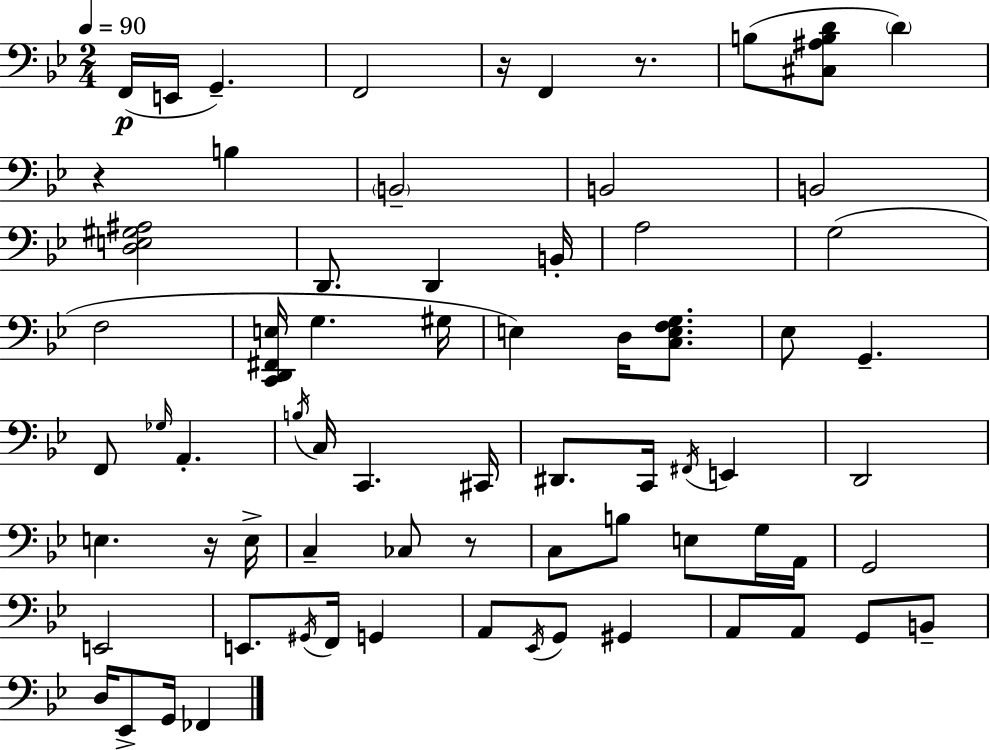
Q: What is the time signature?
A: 2/4